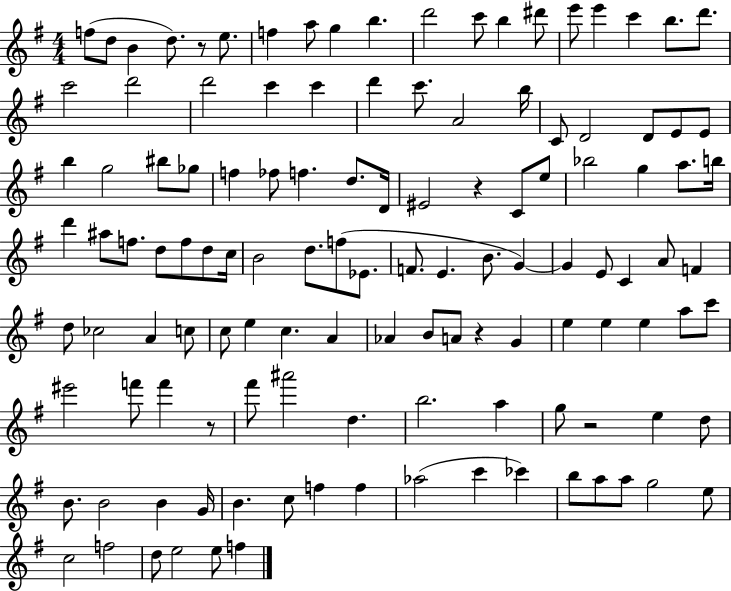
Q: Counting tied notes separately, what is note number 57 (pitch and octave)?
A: D5